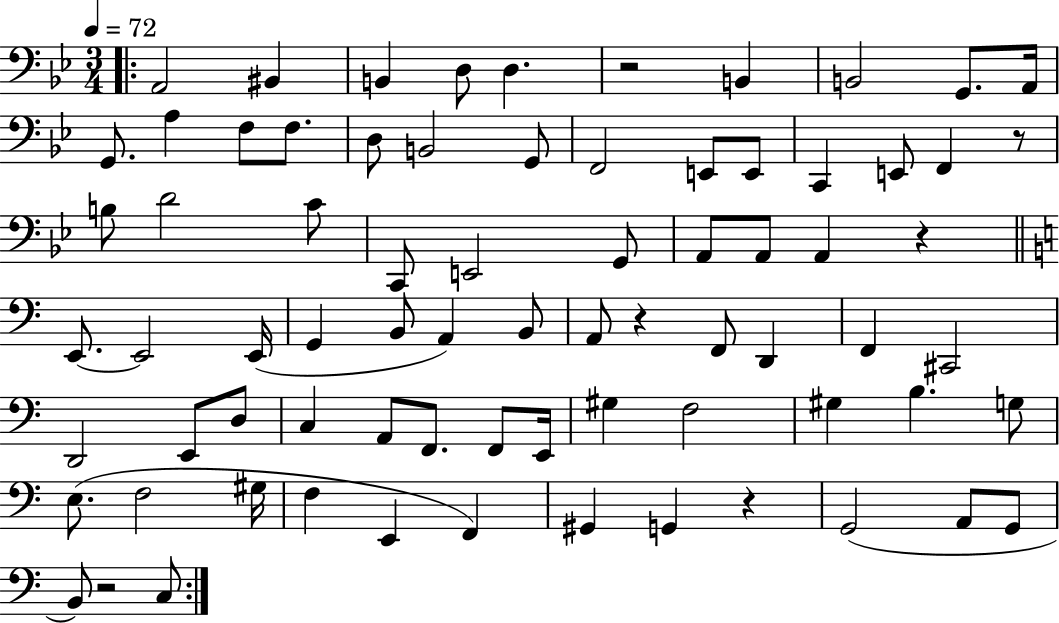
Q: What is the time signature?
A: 3/4